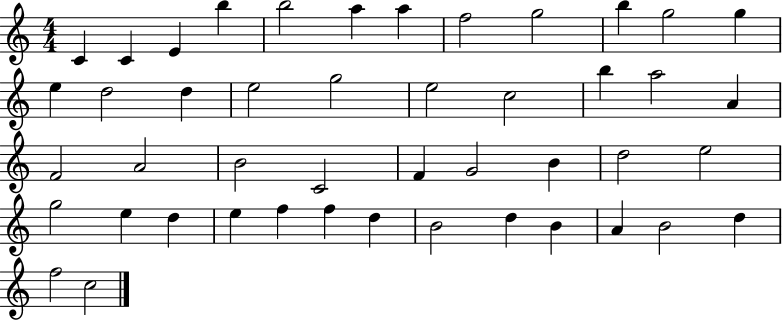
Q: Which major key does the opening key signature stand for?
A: C major